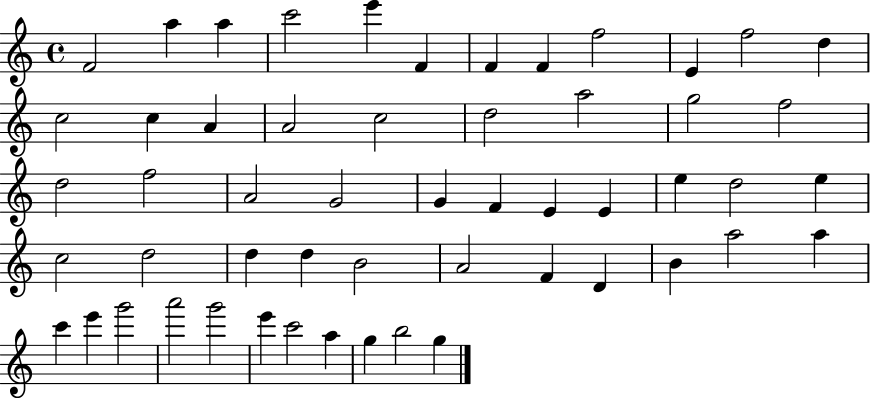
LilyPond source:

{
  \clef treble
  \time 4/4
  \defaultTimeSignature
  \key c \major
  f'2 a''4 a''4 | c'''2 e'''4 f'4 | f'4 f'4 f''2 | e'4 f''2 d''4 | \break c''2 c''4 a'4 | a'2 c''2 | d''2 a''2 | g''2 f''2 | \break d''2 f''2 | a'2 g'2 | g'4 f'4 e'4 e'4 | e''4 d''2 e''4 | \break c''2 d''2 | d''4 d''4 b'2 | a'2 f'4 d'4 | b'4 a''2 a''4 | \break c'''4 e'''4 g'''2 | a'''2 g'''2 | e'''4 c'''2 a''4 | g''4 b''2 g''4 | \break \bar "|."
}